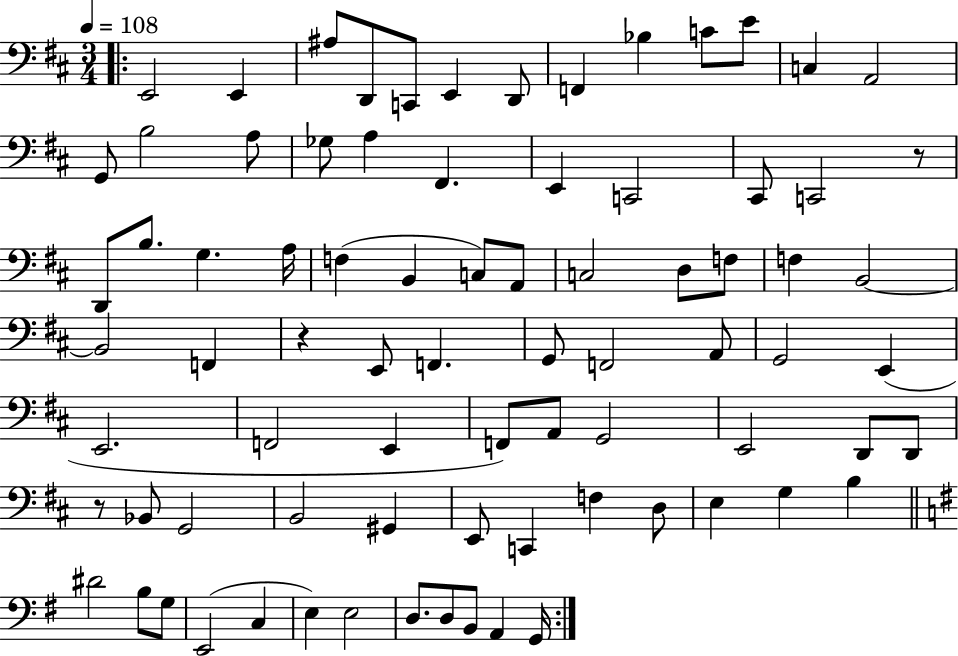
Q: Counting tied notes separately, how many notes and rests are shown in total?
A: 80